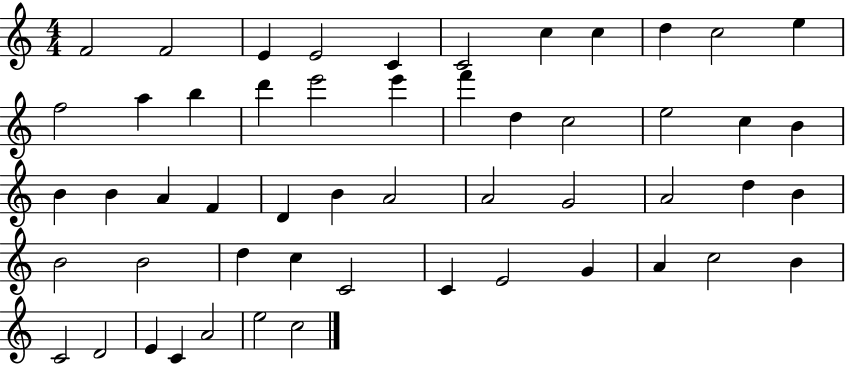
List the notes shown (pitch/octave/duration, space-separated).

F4/h F4/h E4/q E4/h C4/q C4/h C5/q C5/q D5/q C5/h E5/q F5/h A5/q B5/q D6/q E6/h E6/q F6/q D5/q C5/h E5/h C5/q B4/q B4/q B4/q A4/q F4/q D4/q B4/q A4/h A4/h G4/h A4/h D5/q B4/q B4/h B4/h D5/q C5/q C4/h C4/q E4/h G4/q A4/q C5/h B4/q C4/h D4/h E4/q C4/q A4/h E5/h C5/h